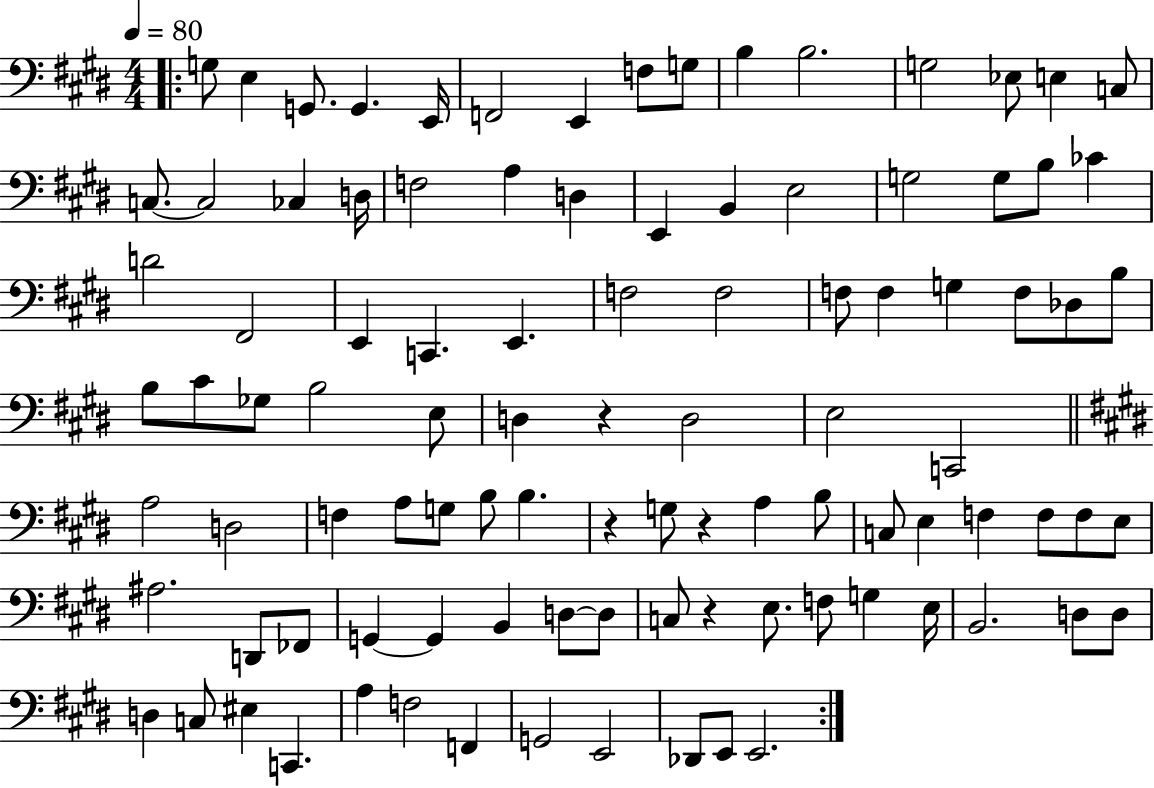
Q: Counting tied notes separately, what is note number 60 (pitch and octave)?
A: A3